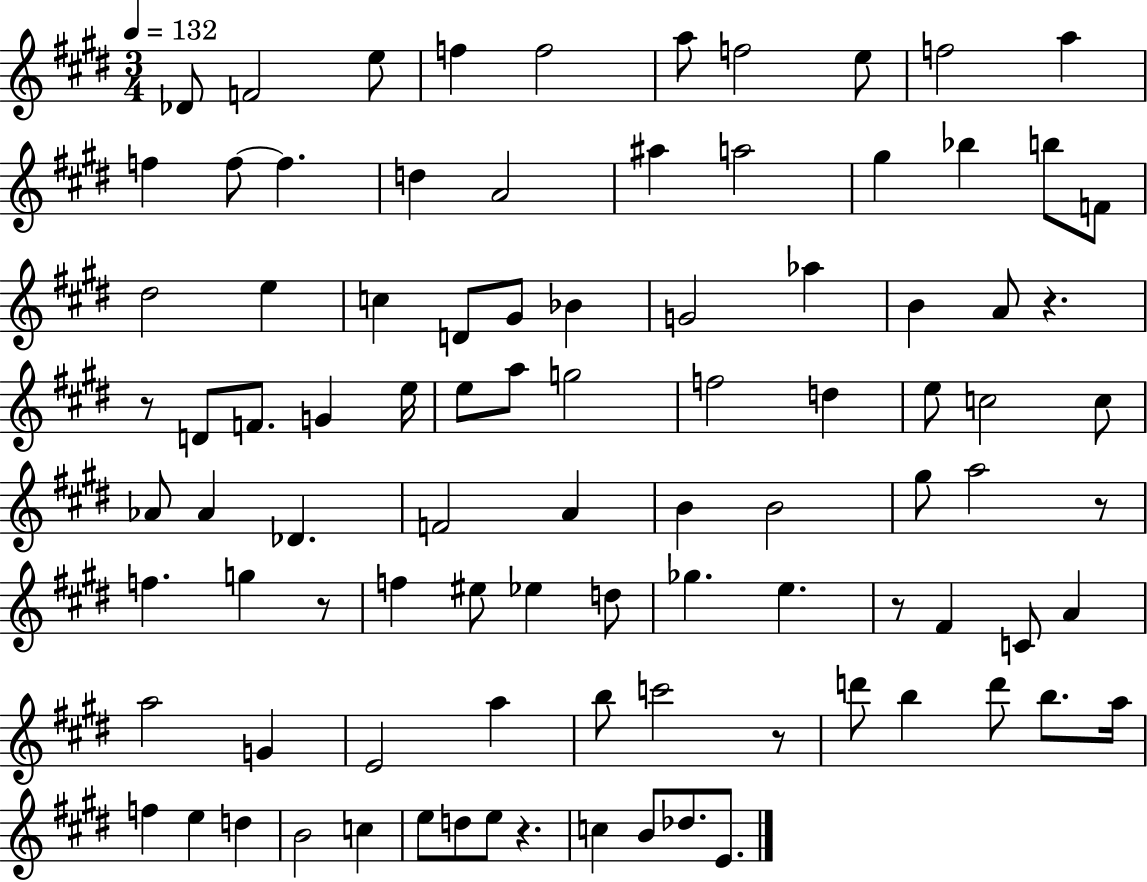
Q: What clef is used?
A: treble